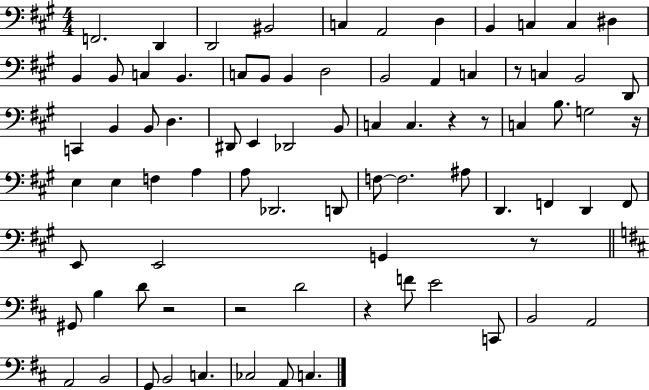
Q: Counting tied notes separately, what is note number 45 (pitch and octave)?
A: D2